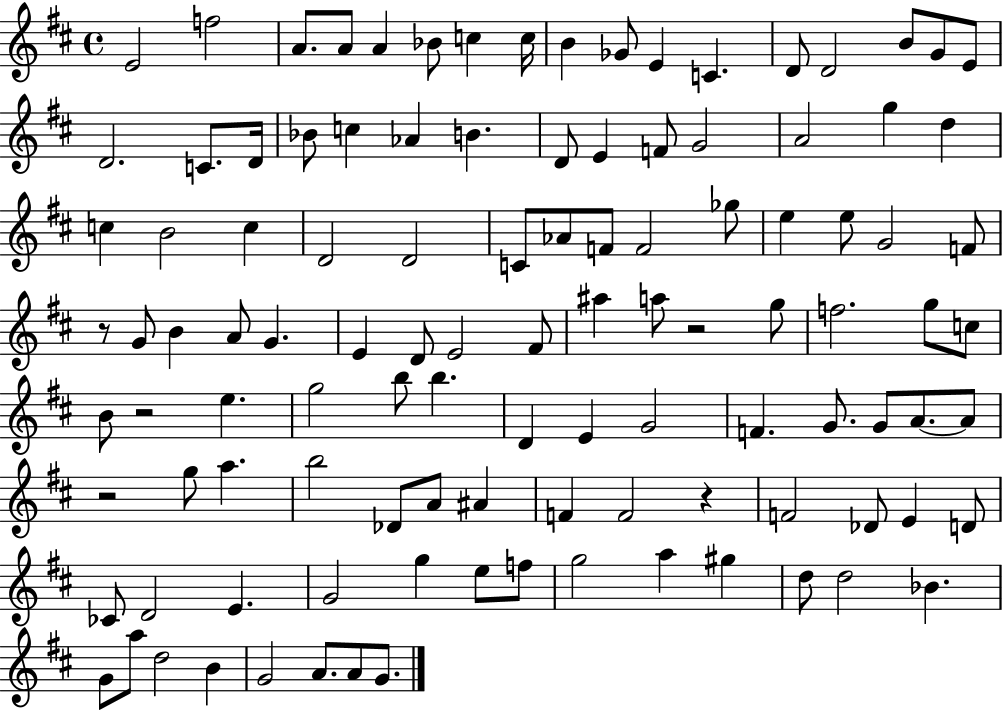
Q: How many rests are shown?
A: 5